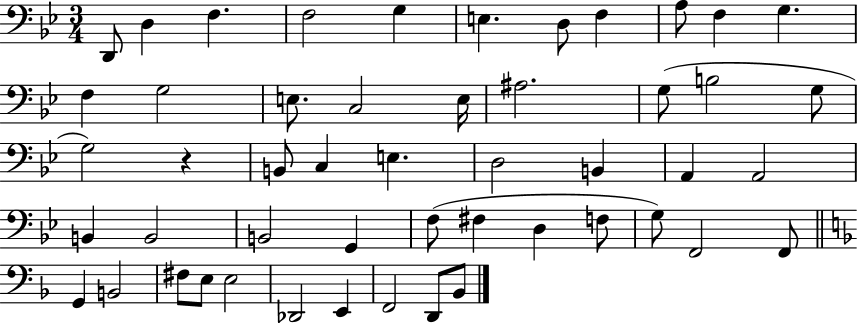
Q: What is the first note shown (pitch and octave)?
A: D2